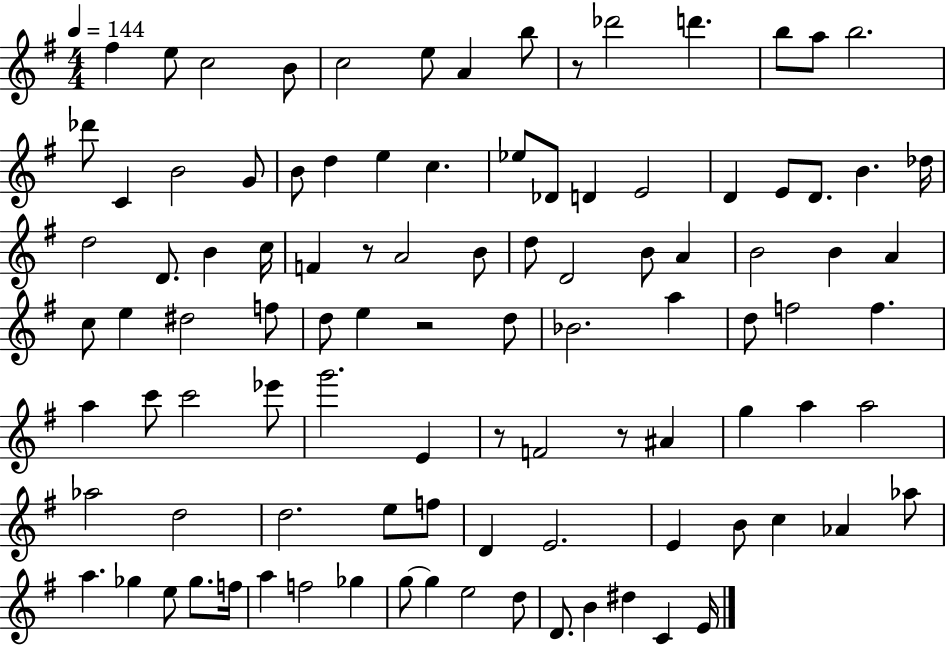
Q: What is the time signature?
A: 4/4